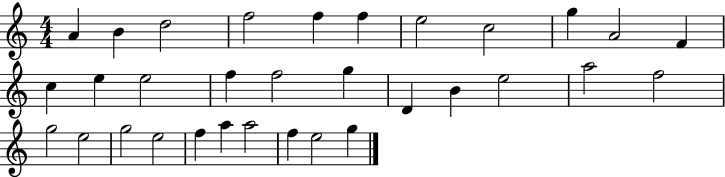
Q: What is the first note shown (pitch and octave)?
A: A4